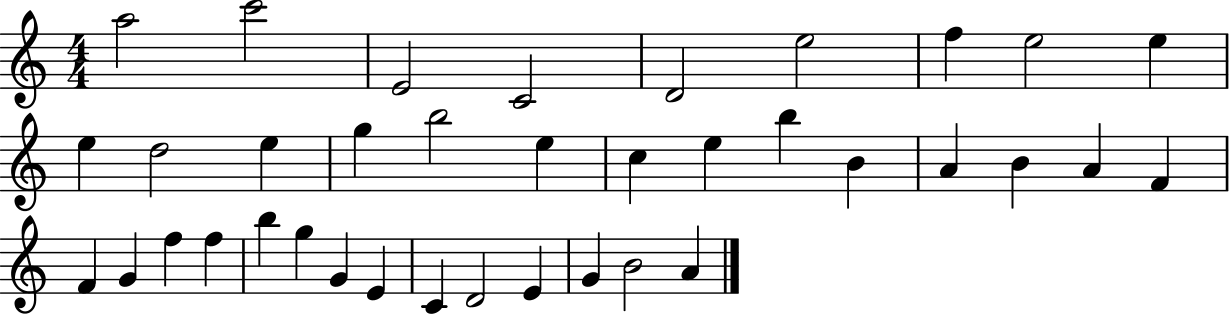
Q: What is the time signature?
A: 4/4